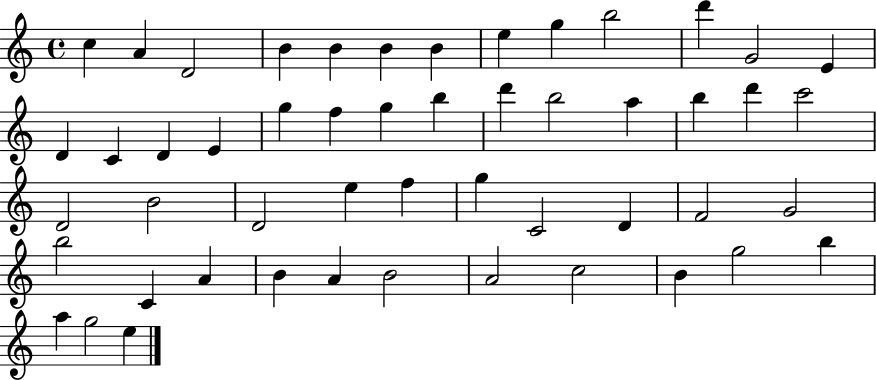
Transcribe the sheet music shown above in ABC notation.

X:1
T:
M:C
L:1/8
K:C
c2 A2 D4 | B2 B2 B2 B2 | e2 g2 b4 | d'2 G4 E2 |
D2 C2 D2 E2 | g2 f2 g2 b2 | d'2 b4 a2 | b2 d'2 c'4 |
D4 B4 | D4 e2 f2 | g2 C4 D2 | F4 G4 |
b4 C2 A2 | B2 A2 B4 | A4 c4 | B2 g4 b2 |
a2 g4 e2 |]